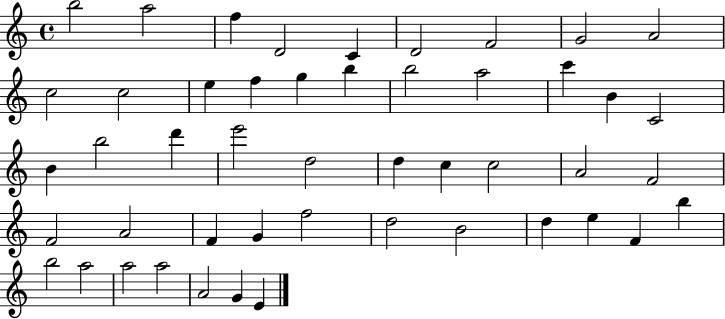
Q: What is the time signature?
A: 4/4